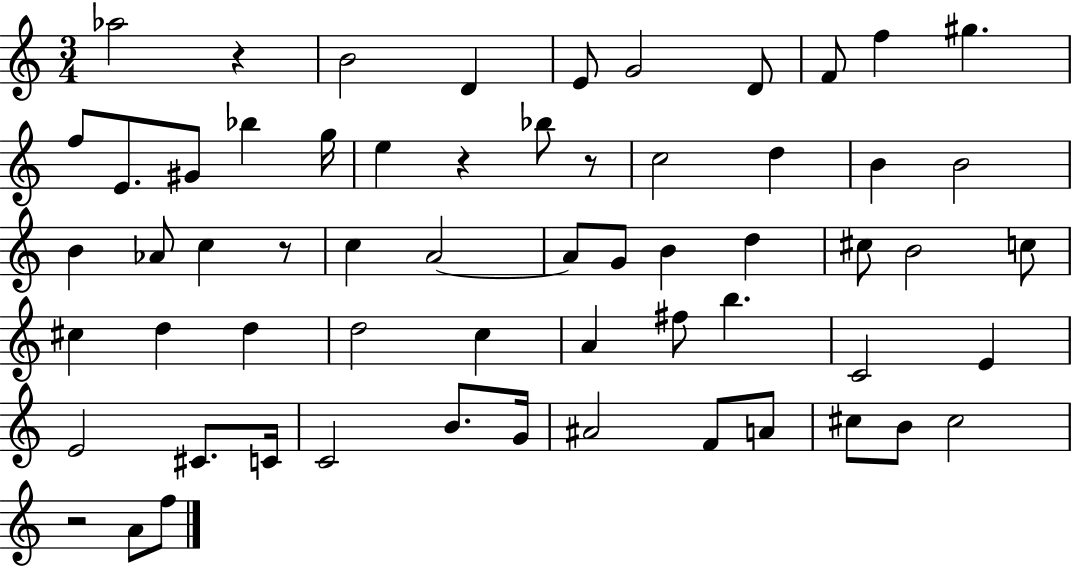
X:1
T:
M:3/4
L:1/8
K:C
_a4 z2 | B4 D2 | E G4 D | F f2 ^g3 |
f E3/2 ^G _b2 =g/2 | e2 z2 _b z | c4 d2 | B2 B4 |
B2 _A c2 z | c2 A4- | A G B2 d2 | ^c B4 =c |
^c2 d2 d2 | d4 c2 | A2 ^f b3 | C4 E2 |
E4 ^C3/2 =C/2 | C4 B3/2 G/2 | ^A4 F =A | ^c B ^c4 |
z4 A f |]